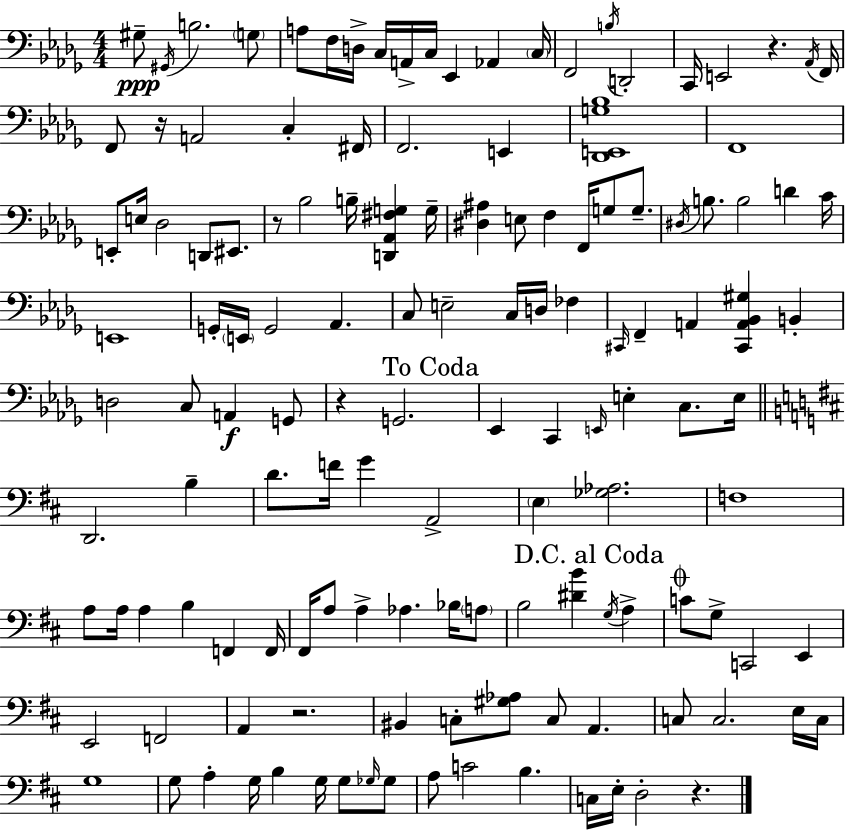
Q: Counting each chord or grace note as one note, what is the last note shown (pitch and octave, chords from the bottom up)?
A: D3